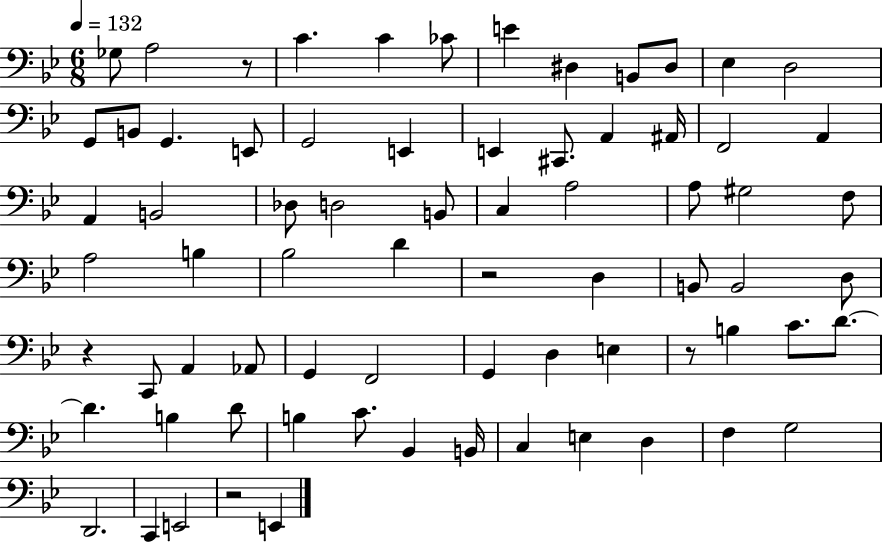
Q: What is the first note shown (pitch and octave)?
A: Gb3